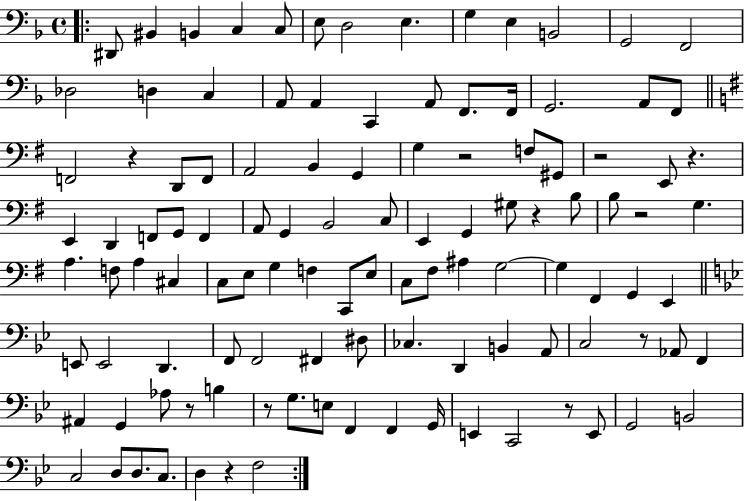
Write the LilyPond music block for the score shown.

{
  \clef bass
  \time 4/4
  \defaultTimeSignature
  \key f \major
  \repeat volta 2 { \bar ".|:" dis,8 bis,4 b,4 c4 c8 | e8 d2 e4. | g4 e4 b,2 | g,2 f,2 | \break des2 d4 c4 | a,8 a,4 c,4 a,8 f,8. f,16 | g,2. a,8 f,8 | \bar "||" \break \key g \major f,2 r4 d,8 f,8 | a,2 b,4 g,4 | g4 r2 f8 gis,8 | r2 e,8 r4. | \break e,4 d,4 f,8 g,8 f,4 | a,8 g,4 b,2 c8 | e,4 g,4 gis8 r4 b8 | b8 r2 g4. | \break a4. f8 a4 cis4 | c8 e8 g4 f4 c,8 e8 | c8 fis8 ais4 g2~ | g4 fis,4 g,4 e,4 | \break \bar "||" \break \key g \minor e,8 e,2 d,4. | f,8 f,2 fis,4 dis8 | ces4. d,4 b,4 a,8 | c2 r8 aes,8 f,4 | \break ais,4 g,4 aes8 r8 b4 | r8 g8. e8 f,4 f,4 g,16 | e,4 c,2 r8 e,8 | g,2 b,2 | \break c2 d8 d8. c8. | d4 r4 f2 | }
}